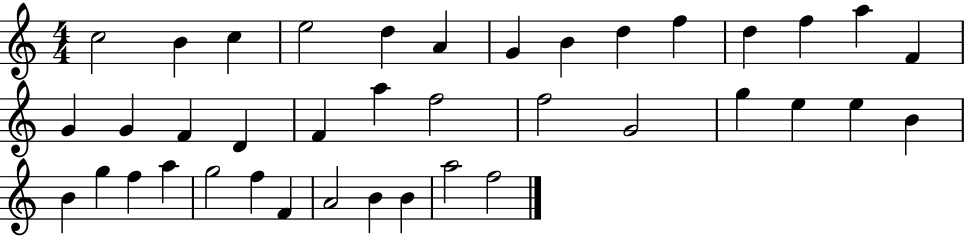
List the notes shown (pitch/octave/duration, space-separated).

C5/h B4/q C5/q E5/h D5/q A4/q G4/q B4/q D5/q F5/q D5/q F5/q A5/q F4/q G4/q G4/q F4/q D4/q F4/q A5/q F5/h F5/h G4/h G5/q E5/q E5/q B4/q B4/q G5/q F5/q A5/q G5/h F5/q F4/q A4/h B4/q B4/q A5/h F5/h